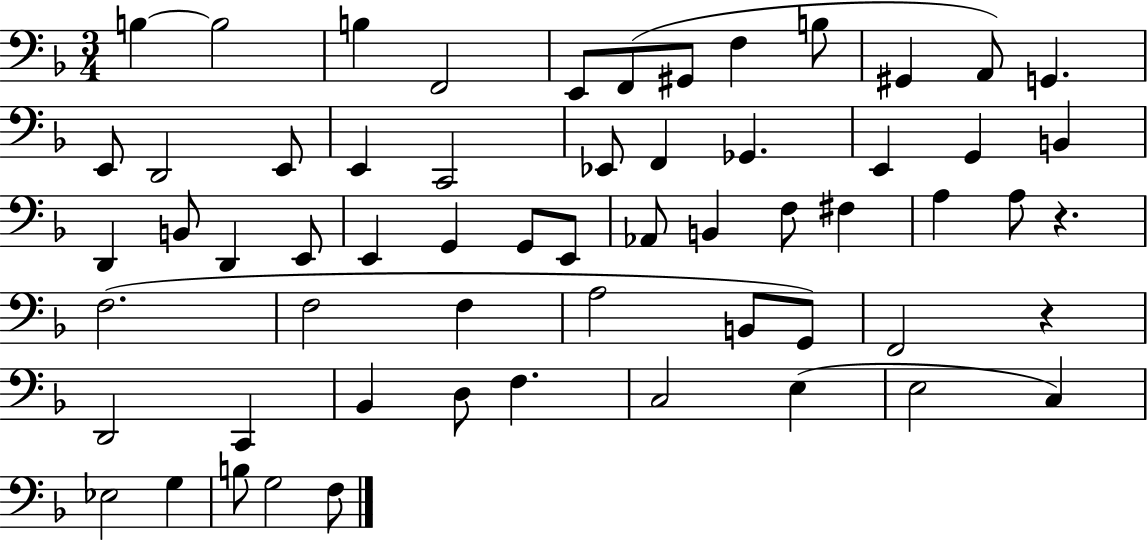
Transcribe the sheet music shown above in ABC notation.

X:1
T:
M:3/4
L:1/8
K:F clef=bass
=B,2- =B,4 | =B,2 F,,4 | E,, (F,, ^G,, F,2 =B, | ^G,,2 A,,) =G,,3 |
E,, D,,4 E,, | E,,2 C,,4 | _E,, F,,2 _G,,3 | E,,2 G,,2 =B,,2 |
D,,2 =B,, D,,2 E,, | E,,2 G,,2 G,, E,, | _A,, =B,,2 F, ^F,2 | A,2 A, z3 |
(F,6 | F,4 F,2 | A,4 =B,, G,,) | F,,4 z2 |
D,,4 C,,2 | B,,2 D, F,3 | C,4 (E,2 | E,4 C,2) |
_E,4 G,2 | =B, G,4 F, |]